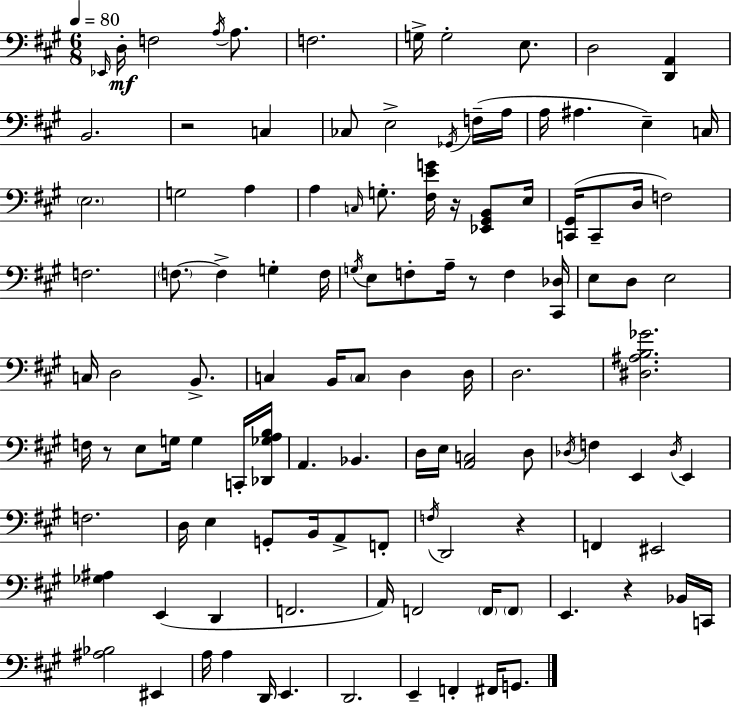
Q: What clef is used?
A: bass